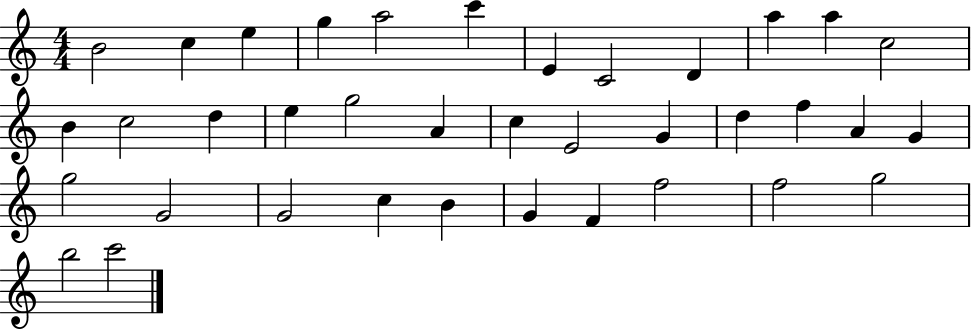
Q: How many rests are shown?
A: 0